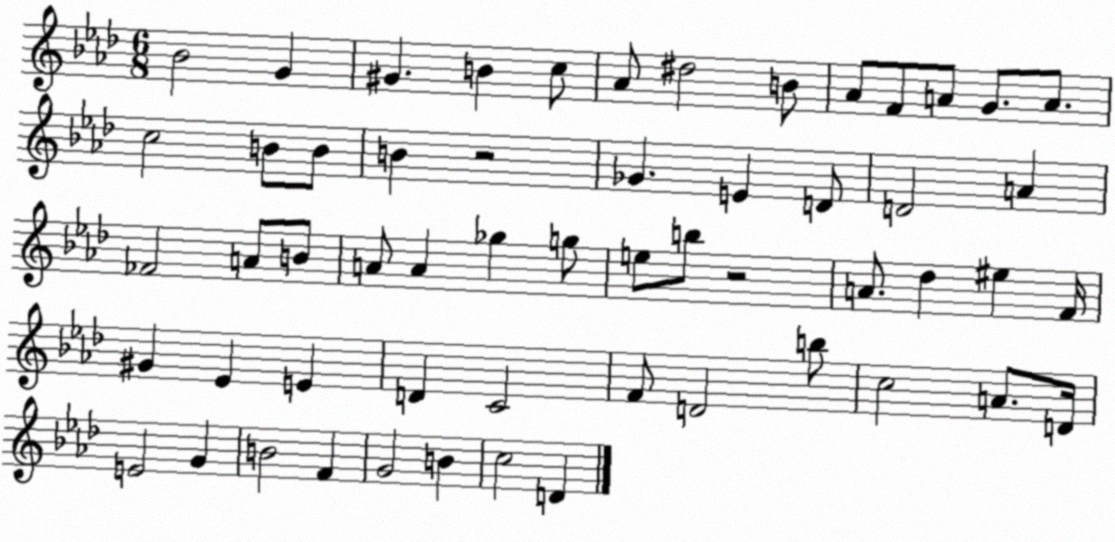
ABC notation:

X:1
T:
M:6/8
L:1/8
K:Ab
B4 G2 | ^G3 =B2 c | A ^d4 =B | A F =A G3/2 =A3/2 |
c4 =B =B | =B2 z4 | _G3 =E2 =D | =D4 =A2 |
_F4 =A =B | =A =A2 _g2 =g | =e =b z4 | =A3/2 d2 ^e2 F/2 |
^G2 E2 =E2 | =D2 C4 | F =D4 =b | c4 =A3/2 =D/2 |
=E4 G2 | =B4 F2 | G4 =B2 | c4 =D2 |]